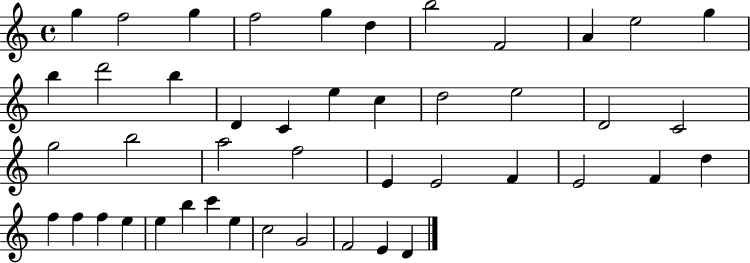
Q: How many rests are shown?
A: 0